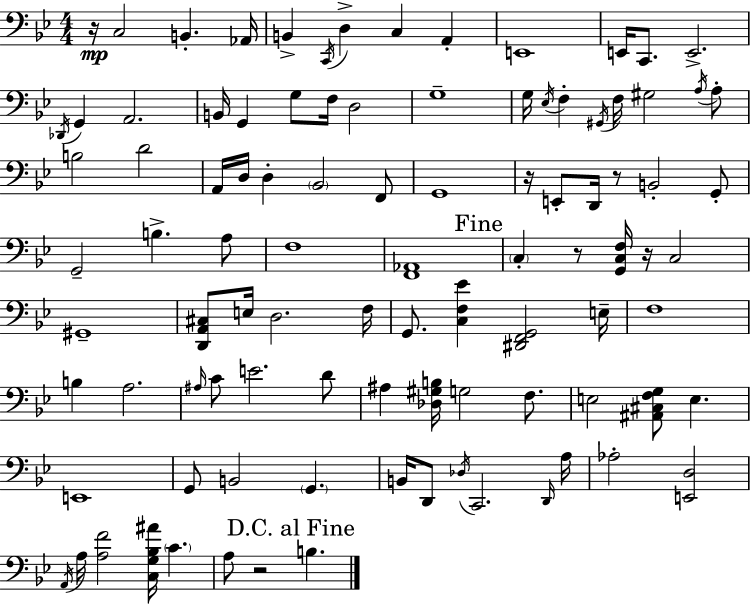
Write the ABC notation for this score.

X:1
T:
M:4/4
L:1/8
K:Bb clef=bass
!mp!z/2 C,4 .=B,,3 _A,,/2 | !accent!=B,,2 {/C,,/2} !accent!D,2 C,2 .A,,2 | =E,,8 | =E,,/2 C,,3/2 !accent!=E,,6 |
{/_D,,/2} G,,2 A,,6 | =B,,/2 G,,2 G, F,/2 D,4 | !tenuto!G,8 | G,/2 {/E,/2} .F,2 {/^G,,/2} F,/2 ^G,4 {/A,/2} .A, |
=B,4 D4 | A,,/2 D,/2 .D,2 B,,4 F,, | G,,8 | z/2 .=E,, D,,/2 z .=B,,4 .G,, |
!tenuto!G,,4 !accent!=B,3 A, | F,8 | [F,,_A,,]8 "^Fine"| .C,2 z [G,,C,F,]/2 z/2 C,4 |
!tenuto!^G,,8 | [D,,A,,^C,] =E,/2 D,6 F,/2 | G,,3/2 [C,F,E]2 [^D,,F,,G,,]4 !tenuto!=E,/2 | F,8 |
=B,2 A,6 | {^A,/2} C =E6 D | ^A,2 [_D,^G,=B,]/2 =G,4 F,3/2 | =E,4 [^A,,^C,F,G,] =E,3 |
=E,,8 | G,, =B,,4 G,,3 | =B,,/2 D,, {/_D,/2} C,,6 {=D,,/2} A,/2 | ._A,4 [=E,,D,]4 |
{/A,,/2} A,/2 [A,F]4 [C,G,B,^A]/2 C3 | A, z4 =B,3 "^D.C. al Fine"|]